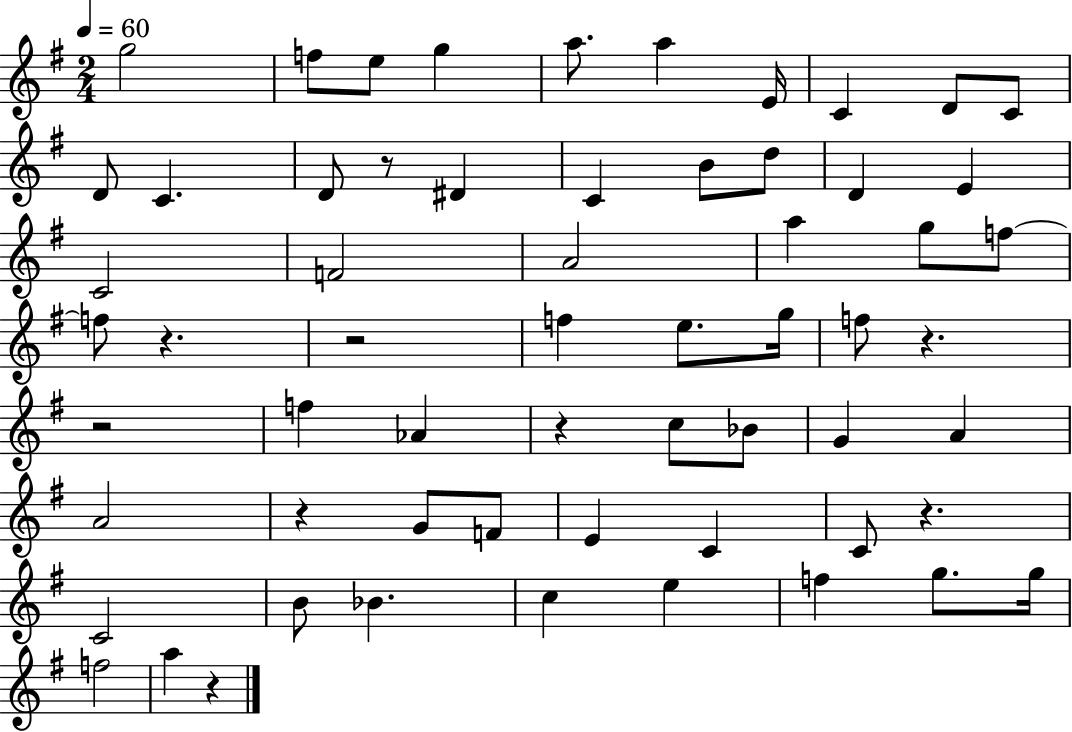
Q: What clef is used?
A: treble